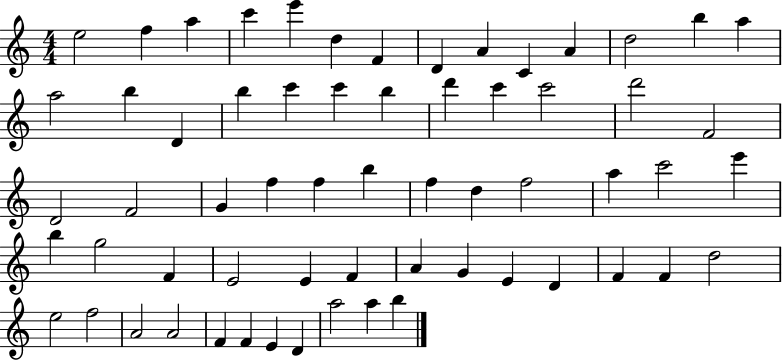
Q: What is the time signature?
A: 4/4